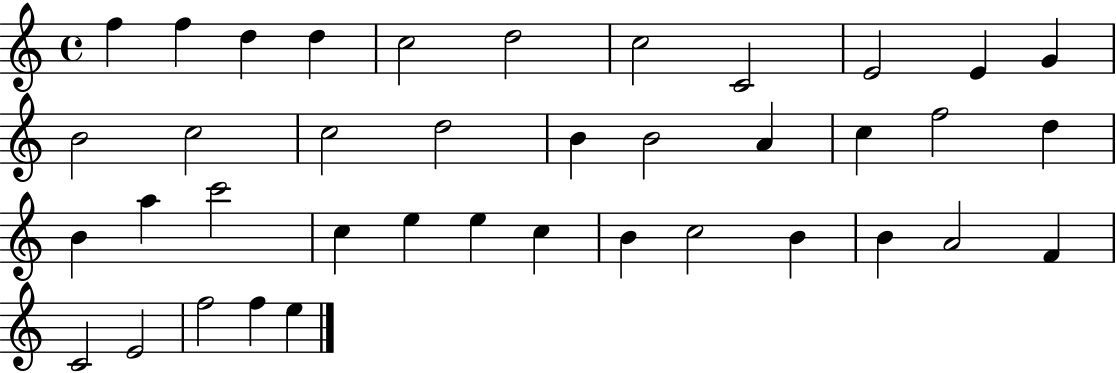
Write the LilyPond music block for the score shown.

{
  \clef treble
  \time 4/4
  \defaultTimeSignature
  \key c \major
  f''4 f''4 d''4 d''4 | c''2 d''2 | c''2 c'2 | e'2 e'4 g'4 | \break b'2 c''2 | c''2 d''2 | b'4 b'2 a'4 | c''4 f''2 d''4 | \break b'4 a''4 c'''2 | c''4 e''4 e''4 c''4 | b'4 c''2 b'4 | b'4 a'2 f'4 | \break c'2 e'2 | f''2 f''4 e''4 | \bar "|."
}